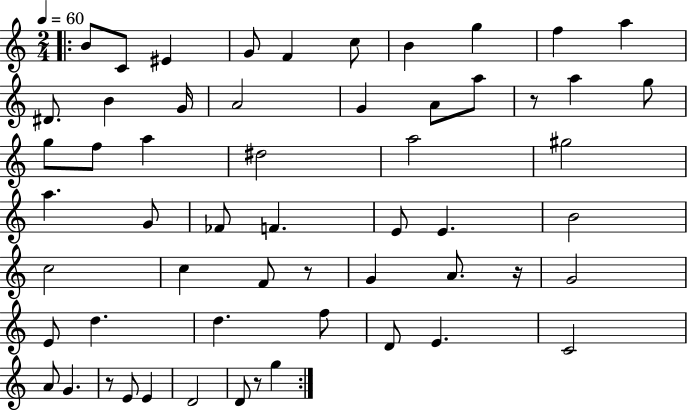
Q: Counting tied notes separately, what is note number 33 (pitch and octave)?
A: C5